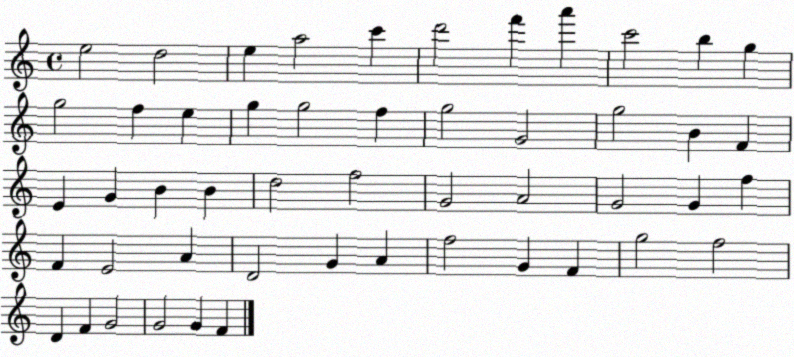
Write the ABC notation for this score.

X:1
T:
M:C
L:1/8
K:C
e4 d4 | e2 a4 c'2 | d'4 f'2 a'2 | c'4 b2 g2 |
g4 f2 e2 | g2 g4 f2 | g4 G4 | g4 B2 F2 |
E2 G2 B2 B2 | d4 f4 | G4 A4 | G4 G2 f2 |
F2 E4 A2 | D4 G2 A2 | f4 G2 F2 | g4 f4 |
D2 F2 G4 | G4 G2 F2 |]